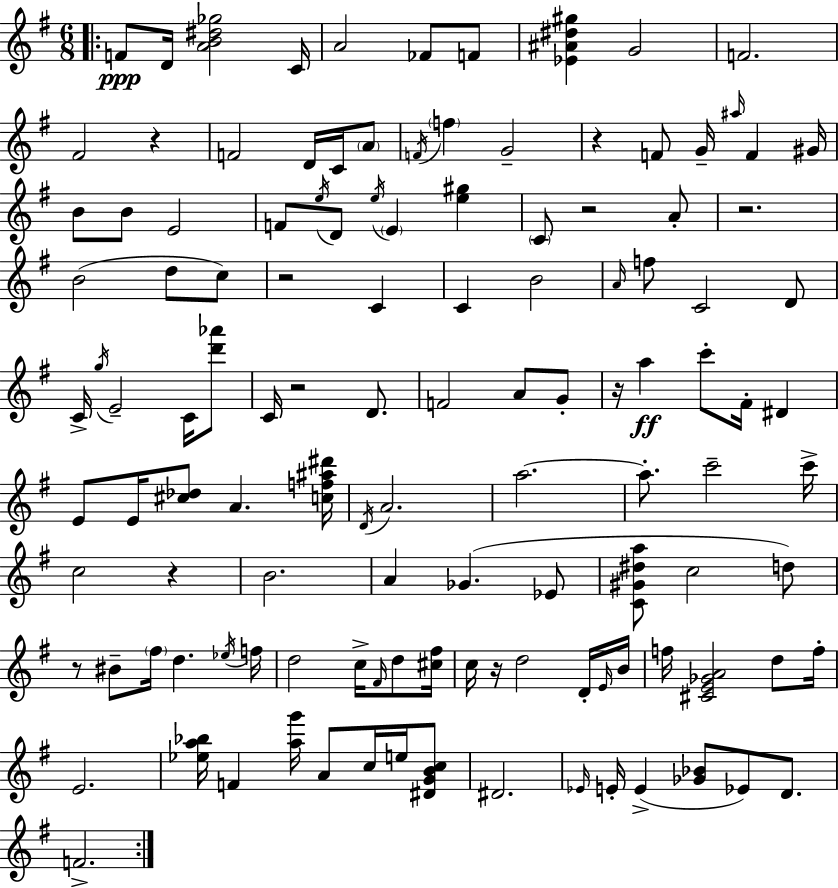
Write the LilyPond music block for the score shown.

{
  \clef treble
  \numericTimeSignature
  \time 6/8
  \key e \minor
  \repeat volta 2 { \bar ".|:" f'8\ppp d'16 <a' b' dis'' ges''>2 c'16 | a'2 fes'8 f'8 | <ees' ais' dis'' gis''>4 g'2 | f'2. | \break fis'2 r4 | f'2 d'16 c'16 \parenthesize a'8 | \acciaccatura { f'16 } \parenthesize f''4 g'2-- | r4 f'8 g'16-- \grace { ais''16 } f'4 gis'16 | \break b'8 b'8 e'2 | f'8 \acciaccatura { e''16 } d'8 \acciaccatura { e''16 } \parenthesize e'4 <e'' gis''>4 | \parenthesize c'8 r2 a'8-. | r2. | \break b'2( d''8 c''8) | r2 c'4 | c'4 b'2 | \grace { a'16 } f''8 c'2 d'8 | \break c'16-> \acciaccatura { g''16 } e'2-- c'16 <d''' aes'''>8 | c'16 r2 d'8. | f'2 a'8 g'8-. | r16 a''4\ff c'''8-. fis'16-. dis'4 | \break e'8 e'16 <cis'' des''>8 a'4. <c'' f'' ais'' dis'''>16 | \acciaccatura { d'16 } a'2. | a''2.~ | a''8.-. c'''2-- c'''16-> | \break c''2 r4 | b'2. | a'4 ges'4.( ees'8 | <c' gis' dis'' a''>8 c''2 d''8) | \break r8 bis'8-- \parenthesize fis''16 d''4. \acciaccatura { ees''16 } f''16 | d''2 c''16-> \grace { fis'16 } d''8 <cis'' fis''>16 | c''16 r16 d''2 d'16-. \grace { e'16 } b'16 | f''16 <cis' e' ges' a'>2 d''8 f''16-. | \break e'2. | <ees'' a'' bes''>16 f'4 <a'' g'''>16 a'8 c''16 e''16 <dis' g' b' c''>8 | dis'2. | \grace { ees'16 } e'16-. e'4->( <ges' bes'>8 ees'8) d'8. | \break f'2.-> | }
}